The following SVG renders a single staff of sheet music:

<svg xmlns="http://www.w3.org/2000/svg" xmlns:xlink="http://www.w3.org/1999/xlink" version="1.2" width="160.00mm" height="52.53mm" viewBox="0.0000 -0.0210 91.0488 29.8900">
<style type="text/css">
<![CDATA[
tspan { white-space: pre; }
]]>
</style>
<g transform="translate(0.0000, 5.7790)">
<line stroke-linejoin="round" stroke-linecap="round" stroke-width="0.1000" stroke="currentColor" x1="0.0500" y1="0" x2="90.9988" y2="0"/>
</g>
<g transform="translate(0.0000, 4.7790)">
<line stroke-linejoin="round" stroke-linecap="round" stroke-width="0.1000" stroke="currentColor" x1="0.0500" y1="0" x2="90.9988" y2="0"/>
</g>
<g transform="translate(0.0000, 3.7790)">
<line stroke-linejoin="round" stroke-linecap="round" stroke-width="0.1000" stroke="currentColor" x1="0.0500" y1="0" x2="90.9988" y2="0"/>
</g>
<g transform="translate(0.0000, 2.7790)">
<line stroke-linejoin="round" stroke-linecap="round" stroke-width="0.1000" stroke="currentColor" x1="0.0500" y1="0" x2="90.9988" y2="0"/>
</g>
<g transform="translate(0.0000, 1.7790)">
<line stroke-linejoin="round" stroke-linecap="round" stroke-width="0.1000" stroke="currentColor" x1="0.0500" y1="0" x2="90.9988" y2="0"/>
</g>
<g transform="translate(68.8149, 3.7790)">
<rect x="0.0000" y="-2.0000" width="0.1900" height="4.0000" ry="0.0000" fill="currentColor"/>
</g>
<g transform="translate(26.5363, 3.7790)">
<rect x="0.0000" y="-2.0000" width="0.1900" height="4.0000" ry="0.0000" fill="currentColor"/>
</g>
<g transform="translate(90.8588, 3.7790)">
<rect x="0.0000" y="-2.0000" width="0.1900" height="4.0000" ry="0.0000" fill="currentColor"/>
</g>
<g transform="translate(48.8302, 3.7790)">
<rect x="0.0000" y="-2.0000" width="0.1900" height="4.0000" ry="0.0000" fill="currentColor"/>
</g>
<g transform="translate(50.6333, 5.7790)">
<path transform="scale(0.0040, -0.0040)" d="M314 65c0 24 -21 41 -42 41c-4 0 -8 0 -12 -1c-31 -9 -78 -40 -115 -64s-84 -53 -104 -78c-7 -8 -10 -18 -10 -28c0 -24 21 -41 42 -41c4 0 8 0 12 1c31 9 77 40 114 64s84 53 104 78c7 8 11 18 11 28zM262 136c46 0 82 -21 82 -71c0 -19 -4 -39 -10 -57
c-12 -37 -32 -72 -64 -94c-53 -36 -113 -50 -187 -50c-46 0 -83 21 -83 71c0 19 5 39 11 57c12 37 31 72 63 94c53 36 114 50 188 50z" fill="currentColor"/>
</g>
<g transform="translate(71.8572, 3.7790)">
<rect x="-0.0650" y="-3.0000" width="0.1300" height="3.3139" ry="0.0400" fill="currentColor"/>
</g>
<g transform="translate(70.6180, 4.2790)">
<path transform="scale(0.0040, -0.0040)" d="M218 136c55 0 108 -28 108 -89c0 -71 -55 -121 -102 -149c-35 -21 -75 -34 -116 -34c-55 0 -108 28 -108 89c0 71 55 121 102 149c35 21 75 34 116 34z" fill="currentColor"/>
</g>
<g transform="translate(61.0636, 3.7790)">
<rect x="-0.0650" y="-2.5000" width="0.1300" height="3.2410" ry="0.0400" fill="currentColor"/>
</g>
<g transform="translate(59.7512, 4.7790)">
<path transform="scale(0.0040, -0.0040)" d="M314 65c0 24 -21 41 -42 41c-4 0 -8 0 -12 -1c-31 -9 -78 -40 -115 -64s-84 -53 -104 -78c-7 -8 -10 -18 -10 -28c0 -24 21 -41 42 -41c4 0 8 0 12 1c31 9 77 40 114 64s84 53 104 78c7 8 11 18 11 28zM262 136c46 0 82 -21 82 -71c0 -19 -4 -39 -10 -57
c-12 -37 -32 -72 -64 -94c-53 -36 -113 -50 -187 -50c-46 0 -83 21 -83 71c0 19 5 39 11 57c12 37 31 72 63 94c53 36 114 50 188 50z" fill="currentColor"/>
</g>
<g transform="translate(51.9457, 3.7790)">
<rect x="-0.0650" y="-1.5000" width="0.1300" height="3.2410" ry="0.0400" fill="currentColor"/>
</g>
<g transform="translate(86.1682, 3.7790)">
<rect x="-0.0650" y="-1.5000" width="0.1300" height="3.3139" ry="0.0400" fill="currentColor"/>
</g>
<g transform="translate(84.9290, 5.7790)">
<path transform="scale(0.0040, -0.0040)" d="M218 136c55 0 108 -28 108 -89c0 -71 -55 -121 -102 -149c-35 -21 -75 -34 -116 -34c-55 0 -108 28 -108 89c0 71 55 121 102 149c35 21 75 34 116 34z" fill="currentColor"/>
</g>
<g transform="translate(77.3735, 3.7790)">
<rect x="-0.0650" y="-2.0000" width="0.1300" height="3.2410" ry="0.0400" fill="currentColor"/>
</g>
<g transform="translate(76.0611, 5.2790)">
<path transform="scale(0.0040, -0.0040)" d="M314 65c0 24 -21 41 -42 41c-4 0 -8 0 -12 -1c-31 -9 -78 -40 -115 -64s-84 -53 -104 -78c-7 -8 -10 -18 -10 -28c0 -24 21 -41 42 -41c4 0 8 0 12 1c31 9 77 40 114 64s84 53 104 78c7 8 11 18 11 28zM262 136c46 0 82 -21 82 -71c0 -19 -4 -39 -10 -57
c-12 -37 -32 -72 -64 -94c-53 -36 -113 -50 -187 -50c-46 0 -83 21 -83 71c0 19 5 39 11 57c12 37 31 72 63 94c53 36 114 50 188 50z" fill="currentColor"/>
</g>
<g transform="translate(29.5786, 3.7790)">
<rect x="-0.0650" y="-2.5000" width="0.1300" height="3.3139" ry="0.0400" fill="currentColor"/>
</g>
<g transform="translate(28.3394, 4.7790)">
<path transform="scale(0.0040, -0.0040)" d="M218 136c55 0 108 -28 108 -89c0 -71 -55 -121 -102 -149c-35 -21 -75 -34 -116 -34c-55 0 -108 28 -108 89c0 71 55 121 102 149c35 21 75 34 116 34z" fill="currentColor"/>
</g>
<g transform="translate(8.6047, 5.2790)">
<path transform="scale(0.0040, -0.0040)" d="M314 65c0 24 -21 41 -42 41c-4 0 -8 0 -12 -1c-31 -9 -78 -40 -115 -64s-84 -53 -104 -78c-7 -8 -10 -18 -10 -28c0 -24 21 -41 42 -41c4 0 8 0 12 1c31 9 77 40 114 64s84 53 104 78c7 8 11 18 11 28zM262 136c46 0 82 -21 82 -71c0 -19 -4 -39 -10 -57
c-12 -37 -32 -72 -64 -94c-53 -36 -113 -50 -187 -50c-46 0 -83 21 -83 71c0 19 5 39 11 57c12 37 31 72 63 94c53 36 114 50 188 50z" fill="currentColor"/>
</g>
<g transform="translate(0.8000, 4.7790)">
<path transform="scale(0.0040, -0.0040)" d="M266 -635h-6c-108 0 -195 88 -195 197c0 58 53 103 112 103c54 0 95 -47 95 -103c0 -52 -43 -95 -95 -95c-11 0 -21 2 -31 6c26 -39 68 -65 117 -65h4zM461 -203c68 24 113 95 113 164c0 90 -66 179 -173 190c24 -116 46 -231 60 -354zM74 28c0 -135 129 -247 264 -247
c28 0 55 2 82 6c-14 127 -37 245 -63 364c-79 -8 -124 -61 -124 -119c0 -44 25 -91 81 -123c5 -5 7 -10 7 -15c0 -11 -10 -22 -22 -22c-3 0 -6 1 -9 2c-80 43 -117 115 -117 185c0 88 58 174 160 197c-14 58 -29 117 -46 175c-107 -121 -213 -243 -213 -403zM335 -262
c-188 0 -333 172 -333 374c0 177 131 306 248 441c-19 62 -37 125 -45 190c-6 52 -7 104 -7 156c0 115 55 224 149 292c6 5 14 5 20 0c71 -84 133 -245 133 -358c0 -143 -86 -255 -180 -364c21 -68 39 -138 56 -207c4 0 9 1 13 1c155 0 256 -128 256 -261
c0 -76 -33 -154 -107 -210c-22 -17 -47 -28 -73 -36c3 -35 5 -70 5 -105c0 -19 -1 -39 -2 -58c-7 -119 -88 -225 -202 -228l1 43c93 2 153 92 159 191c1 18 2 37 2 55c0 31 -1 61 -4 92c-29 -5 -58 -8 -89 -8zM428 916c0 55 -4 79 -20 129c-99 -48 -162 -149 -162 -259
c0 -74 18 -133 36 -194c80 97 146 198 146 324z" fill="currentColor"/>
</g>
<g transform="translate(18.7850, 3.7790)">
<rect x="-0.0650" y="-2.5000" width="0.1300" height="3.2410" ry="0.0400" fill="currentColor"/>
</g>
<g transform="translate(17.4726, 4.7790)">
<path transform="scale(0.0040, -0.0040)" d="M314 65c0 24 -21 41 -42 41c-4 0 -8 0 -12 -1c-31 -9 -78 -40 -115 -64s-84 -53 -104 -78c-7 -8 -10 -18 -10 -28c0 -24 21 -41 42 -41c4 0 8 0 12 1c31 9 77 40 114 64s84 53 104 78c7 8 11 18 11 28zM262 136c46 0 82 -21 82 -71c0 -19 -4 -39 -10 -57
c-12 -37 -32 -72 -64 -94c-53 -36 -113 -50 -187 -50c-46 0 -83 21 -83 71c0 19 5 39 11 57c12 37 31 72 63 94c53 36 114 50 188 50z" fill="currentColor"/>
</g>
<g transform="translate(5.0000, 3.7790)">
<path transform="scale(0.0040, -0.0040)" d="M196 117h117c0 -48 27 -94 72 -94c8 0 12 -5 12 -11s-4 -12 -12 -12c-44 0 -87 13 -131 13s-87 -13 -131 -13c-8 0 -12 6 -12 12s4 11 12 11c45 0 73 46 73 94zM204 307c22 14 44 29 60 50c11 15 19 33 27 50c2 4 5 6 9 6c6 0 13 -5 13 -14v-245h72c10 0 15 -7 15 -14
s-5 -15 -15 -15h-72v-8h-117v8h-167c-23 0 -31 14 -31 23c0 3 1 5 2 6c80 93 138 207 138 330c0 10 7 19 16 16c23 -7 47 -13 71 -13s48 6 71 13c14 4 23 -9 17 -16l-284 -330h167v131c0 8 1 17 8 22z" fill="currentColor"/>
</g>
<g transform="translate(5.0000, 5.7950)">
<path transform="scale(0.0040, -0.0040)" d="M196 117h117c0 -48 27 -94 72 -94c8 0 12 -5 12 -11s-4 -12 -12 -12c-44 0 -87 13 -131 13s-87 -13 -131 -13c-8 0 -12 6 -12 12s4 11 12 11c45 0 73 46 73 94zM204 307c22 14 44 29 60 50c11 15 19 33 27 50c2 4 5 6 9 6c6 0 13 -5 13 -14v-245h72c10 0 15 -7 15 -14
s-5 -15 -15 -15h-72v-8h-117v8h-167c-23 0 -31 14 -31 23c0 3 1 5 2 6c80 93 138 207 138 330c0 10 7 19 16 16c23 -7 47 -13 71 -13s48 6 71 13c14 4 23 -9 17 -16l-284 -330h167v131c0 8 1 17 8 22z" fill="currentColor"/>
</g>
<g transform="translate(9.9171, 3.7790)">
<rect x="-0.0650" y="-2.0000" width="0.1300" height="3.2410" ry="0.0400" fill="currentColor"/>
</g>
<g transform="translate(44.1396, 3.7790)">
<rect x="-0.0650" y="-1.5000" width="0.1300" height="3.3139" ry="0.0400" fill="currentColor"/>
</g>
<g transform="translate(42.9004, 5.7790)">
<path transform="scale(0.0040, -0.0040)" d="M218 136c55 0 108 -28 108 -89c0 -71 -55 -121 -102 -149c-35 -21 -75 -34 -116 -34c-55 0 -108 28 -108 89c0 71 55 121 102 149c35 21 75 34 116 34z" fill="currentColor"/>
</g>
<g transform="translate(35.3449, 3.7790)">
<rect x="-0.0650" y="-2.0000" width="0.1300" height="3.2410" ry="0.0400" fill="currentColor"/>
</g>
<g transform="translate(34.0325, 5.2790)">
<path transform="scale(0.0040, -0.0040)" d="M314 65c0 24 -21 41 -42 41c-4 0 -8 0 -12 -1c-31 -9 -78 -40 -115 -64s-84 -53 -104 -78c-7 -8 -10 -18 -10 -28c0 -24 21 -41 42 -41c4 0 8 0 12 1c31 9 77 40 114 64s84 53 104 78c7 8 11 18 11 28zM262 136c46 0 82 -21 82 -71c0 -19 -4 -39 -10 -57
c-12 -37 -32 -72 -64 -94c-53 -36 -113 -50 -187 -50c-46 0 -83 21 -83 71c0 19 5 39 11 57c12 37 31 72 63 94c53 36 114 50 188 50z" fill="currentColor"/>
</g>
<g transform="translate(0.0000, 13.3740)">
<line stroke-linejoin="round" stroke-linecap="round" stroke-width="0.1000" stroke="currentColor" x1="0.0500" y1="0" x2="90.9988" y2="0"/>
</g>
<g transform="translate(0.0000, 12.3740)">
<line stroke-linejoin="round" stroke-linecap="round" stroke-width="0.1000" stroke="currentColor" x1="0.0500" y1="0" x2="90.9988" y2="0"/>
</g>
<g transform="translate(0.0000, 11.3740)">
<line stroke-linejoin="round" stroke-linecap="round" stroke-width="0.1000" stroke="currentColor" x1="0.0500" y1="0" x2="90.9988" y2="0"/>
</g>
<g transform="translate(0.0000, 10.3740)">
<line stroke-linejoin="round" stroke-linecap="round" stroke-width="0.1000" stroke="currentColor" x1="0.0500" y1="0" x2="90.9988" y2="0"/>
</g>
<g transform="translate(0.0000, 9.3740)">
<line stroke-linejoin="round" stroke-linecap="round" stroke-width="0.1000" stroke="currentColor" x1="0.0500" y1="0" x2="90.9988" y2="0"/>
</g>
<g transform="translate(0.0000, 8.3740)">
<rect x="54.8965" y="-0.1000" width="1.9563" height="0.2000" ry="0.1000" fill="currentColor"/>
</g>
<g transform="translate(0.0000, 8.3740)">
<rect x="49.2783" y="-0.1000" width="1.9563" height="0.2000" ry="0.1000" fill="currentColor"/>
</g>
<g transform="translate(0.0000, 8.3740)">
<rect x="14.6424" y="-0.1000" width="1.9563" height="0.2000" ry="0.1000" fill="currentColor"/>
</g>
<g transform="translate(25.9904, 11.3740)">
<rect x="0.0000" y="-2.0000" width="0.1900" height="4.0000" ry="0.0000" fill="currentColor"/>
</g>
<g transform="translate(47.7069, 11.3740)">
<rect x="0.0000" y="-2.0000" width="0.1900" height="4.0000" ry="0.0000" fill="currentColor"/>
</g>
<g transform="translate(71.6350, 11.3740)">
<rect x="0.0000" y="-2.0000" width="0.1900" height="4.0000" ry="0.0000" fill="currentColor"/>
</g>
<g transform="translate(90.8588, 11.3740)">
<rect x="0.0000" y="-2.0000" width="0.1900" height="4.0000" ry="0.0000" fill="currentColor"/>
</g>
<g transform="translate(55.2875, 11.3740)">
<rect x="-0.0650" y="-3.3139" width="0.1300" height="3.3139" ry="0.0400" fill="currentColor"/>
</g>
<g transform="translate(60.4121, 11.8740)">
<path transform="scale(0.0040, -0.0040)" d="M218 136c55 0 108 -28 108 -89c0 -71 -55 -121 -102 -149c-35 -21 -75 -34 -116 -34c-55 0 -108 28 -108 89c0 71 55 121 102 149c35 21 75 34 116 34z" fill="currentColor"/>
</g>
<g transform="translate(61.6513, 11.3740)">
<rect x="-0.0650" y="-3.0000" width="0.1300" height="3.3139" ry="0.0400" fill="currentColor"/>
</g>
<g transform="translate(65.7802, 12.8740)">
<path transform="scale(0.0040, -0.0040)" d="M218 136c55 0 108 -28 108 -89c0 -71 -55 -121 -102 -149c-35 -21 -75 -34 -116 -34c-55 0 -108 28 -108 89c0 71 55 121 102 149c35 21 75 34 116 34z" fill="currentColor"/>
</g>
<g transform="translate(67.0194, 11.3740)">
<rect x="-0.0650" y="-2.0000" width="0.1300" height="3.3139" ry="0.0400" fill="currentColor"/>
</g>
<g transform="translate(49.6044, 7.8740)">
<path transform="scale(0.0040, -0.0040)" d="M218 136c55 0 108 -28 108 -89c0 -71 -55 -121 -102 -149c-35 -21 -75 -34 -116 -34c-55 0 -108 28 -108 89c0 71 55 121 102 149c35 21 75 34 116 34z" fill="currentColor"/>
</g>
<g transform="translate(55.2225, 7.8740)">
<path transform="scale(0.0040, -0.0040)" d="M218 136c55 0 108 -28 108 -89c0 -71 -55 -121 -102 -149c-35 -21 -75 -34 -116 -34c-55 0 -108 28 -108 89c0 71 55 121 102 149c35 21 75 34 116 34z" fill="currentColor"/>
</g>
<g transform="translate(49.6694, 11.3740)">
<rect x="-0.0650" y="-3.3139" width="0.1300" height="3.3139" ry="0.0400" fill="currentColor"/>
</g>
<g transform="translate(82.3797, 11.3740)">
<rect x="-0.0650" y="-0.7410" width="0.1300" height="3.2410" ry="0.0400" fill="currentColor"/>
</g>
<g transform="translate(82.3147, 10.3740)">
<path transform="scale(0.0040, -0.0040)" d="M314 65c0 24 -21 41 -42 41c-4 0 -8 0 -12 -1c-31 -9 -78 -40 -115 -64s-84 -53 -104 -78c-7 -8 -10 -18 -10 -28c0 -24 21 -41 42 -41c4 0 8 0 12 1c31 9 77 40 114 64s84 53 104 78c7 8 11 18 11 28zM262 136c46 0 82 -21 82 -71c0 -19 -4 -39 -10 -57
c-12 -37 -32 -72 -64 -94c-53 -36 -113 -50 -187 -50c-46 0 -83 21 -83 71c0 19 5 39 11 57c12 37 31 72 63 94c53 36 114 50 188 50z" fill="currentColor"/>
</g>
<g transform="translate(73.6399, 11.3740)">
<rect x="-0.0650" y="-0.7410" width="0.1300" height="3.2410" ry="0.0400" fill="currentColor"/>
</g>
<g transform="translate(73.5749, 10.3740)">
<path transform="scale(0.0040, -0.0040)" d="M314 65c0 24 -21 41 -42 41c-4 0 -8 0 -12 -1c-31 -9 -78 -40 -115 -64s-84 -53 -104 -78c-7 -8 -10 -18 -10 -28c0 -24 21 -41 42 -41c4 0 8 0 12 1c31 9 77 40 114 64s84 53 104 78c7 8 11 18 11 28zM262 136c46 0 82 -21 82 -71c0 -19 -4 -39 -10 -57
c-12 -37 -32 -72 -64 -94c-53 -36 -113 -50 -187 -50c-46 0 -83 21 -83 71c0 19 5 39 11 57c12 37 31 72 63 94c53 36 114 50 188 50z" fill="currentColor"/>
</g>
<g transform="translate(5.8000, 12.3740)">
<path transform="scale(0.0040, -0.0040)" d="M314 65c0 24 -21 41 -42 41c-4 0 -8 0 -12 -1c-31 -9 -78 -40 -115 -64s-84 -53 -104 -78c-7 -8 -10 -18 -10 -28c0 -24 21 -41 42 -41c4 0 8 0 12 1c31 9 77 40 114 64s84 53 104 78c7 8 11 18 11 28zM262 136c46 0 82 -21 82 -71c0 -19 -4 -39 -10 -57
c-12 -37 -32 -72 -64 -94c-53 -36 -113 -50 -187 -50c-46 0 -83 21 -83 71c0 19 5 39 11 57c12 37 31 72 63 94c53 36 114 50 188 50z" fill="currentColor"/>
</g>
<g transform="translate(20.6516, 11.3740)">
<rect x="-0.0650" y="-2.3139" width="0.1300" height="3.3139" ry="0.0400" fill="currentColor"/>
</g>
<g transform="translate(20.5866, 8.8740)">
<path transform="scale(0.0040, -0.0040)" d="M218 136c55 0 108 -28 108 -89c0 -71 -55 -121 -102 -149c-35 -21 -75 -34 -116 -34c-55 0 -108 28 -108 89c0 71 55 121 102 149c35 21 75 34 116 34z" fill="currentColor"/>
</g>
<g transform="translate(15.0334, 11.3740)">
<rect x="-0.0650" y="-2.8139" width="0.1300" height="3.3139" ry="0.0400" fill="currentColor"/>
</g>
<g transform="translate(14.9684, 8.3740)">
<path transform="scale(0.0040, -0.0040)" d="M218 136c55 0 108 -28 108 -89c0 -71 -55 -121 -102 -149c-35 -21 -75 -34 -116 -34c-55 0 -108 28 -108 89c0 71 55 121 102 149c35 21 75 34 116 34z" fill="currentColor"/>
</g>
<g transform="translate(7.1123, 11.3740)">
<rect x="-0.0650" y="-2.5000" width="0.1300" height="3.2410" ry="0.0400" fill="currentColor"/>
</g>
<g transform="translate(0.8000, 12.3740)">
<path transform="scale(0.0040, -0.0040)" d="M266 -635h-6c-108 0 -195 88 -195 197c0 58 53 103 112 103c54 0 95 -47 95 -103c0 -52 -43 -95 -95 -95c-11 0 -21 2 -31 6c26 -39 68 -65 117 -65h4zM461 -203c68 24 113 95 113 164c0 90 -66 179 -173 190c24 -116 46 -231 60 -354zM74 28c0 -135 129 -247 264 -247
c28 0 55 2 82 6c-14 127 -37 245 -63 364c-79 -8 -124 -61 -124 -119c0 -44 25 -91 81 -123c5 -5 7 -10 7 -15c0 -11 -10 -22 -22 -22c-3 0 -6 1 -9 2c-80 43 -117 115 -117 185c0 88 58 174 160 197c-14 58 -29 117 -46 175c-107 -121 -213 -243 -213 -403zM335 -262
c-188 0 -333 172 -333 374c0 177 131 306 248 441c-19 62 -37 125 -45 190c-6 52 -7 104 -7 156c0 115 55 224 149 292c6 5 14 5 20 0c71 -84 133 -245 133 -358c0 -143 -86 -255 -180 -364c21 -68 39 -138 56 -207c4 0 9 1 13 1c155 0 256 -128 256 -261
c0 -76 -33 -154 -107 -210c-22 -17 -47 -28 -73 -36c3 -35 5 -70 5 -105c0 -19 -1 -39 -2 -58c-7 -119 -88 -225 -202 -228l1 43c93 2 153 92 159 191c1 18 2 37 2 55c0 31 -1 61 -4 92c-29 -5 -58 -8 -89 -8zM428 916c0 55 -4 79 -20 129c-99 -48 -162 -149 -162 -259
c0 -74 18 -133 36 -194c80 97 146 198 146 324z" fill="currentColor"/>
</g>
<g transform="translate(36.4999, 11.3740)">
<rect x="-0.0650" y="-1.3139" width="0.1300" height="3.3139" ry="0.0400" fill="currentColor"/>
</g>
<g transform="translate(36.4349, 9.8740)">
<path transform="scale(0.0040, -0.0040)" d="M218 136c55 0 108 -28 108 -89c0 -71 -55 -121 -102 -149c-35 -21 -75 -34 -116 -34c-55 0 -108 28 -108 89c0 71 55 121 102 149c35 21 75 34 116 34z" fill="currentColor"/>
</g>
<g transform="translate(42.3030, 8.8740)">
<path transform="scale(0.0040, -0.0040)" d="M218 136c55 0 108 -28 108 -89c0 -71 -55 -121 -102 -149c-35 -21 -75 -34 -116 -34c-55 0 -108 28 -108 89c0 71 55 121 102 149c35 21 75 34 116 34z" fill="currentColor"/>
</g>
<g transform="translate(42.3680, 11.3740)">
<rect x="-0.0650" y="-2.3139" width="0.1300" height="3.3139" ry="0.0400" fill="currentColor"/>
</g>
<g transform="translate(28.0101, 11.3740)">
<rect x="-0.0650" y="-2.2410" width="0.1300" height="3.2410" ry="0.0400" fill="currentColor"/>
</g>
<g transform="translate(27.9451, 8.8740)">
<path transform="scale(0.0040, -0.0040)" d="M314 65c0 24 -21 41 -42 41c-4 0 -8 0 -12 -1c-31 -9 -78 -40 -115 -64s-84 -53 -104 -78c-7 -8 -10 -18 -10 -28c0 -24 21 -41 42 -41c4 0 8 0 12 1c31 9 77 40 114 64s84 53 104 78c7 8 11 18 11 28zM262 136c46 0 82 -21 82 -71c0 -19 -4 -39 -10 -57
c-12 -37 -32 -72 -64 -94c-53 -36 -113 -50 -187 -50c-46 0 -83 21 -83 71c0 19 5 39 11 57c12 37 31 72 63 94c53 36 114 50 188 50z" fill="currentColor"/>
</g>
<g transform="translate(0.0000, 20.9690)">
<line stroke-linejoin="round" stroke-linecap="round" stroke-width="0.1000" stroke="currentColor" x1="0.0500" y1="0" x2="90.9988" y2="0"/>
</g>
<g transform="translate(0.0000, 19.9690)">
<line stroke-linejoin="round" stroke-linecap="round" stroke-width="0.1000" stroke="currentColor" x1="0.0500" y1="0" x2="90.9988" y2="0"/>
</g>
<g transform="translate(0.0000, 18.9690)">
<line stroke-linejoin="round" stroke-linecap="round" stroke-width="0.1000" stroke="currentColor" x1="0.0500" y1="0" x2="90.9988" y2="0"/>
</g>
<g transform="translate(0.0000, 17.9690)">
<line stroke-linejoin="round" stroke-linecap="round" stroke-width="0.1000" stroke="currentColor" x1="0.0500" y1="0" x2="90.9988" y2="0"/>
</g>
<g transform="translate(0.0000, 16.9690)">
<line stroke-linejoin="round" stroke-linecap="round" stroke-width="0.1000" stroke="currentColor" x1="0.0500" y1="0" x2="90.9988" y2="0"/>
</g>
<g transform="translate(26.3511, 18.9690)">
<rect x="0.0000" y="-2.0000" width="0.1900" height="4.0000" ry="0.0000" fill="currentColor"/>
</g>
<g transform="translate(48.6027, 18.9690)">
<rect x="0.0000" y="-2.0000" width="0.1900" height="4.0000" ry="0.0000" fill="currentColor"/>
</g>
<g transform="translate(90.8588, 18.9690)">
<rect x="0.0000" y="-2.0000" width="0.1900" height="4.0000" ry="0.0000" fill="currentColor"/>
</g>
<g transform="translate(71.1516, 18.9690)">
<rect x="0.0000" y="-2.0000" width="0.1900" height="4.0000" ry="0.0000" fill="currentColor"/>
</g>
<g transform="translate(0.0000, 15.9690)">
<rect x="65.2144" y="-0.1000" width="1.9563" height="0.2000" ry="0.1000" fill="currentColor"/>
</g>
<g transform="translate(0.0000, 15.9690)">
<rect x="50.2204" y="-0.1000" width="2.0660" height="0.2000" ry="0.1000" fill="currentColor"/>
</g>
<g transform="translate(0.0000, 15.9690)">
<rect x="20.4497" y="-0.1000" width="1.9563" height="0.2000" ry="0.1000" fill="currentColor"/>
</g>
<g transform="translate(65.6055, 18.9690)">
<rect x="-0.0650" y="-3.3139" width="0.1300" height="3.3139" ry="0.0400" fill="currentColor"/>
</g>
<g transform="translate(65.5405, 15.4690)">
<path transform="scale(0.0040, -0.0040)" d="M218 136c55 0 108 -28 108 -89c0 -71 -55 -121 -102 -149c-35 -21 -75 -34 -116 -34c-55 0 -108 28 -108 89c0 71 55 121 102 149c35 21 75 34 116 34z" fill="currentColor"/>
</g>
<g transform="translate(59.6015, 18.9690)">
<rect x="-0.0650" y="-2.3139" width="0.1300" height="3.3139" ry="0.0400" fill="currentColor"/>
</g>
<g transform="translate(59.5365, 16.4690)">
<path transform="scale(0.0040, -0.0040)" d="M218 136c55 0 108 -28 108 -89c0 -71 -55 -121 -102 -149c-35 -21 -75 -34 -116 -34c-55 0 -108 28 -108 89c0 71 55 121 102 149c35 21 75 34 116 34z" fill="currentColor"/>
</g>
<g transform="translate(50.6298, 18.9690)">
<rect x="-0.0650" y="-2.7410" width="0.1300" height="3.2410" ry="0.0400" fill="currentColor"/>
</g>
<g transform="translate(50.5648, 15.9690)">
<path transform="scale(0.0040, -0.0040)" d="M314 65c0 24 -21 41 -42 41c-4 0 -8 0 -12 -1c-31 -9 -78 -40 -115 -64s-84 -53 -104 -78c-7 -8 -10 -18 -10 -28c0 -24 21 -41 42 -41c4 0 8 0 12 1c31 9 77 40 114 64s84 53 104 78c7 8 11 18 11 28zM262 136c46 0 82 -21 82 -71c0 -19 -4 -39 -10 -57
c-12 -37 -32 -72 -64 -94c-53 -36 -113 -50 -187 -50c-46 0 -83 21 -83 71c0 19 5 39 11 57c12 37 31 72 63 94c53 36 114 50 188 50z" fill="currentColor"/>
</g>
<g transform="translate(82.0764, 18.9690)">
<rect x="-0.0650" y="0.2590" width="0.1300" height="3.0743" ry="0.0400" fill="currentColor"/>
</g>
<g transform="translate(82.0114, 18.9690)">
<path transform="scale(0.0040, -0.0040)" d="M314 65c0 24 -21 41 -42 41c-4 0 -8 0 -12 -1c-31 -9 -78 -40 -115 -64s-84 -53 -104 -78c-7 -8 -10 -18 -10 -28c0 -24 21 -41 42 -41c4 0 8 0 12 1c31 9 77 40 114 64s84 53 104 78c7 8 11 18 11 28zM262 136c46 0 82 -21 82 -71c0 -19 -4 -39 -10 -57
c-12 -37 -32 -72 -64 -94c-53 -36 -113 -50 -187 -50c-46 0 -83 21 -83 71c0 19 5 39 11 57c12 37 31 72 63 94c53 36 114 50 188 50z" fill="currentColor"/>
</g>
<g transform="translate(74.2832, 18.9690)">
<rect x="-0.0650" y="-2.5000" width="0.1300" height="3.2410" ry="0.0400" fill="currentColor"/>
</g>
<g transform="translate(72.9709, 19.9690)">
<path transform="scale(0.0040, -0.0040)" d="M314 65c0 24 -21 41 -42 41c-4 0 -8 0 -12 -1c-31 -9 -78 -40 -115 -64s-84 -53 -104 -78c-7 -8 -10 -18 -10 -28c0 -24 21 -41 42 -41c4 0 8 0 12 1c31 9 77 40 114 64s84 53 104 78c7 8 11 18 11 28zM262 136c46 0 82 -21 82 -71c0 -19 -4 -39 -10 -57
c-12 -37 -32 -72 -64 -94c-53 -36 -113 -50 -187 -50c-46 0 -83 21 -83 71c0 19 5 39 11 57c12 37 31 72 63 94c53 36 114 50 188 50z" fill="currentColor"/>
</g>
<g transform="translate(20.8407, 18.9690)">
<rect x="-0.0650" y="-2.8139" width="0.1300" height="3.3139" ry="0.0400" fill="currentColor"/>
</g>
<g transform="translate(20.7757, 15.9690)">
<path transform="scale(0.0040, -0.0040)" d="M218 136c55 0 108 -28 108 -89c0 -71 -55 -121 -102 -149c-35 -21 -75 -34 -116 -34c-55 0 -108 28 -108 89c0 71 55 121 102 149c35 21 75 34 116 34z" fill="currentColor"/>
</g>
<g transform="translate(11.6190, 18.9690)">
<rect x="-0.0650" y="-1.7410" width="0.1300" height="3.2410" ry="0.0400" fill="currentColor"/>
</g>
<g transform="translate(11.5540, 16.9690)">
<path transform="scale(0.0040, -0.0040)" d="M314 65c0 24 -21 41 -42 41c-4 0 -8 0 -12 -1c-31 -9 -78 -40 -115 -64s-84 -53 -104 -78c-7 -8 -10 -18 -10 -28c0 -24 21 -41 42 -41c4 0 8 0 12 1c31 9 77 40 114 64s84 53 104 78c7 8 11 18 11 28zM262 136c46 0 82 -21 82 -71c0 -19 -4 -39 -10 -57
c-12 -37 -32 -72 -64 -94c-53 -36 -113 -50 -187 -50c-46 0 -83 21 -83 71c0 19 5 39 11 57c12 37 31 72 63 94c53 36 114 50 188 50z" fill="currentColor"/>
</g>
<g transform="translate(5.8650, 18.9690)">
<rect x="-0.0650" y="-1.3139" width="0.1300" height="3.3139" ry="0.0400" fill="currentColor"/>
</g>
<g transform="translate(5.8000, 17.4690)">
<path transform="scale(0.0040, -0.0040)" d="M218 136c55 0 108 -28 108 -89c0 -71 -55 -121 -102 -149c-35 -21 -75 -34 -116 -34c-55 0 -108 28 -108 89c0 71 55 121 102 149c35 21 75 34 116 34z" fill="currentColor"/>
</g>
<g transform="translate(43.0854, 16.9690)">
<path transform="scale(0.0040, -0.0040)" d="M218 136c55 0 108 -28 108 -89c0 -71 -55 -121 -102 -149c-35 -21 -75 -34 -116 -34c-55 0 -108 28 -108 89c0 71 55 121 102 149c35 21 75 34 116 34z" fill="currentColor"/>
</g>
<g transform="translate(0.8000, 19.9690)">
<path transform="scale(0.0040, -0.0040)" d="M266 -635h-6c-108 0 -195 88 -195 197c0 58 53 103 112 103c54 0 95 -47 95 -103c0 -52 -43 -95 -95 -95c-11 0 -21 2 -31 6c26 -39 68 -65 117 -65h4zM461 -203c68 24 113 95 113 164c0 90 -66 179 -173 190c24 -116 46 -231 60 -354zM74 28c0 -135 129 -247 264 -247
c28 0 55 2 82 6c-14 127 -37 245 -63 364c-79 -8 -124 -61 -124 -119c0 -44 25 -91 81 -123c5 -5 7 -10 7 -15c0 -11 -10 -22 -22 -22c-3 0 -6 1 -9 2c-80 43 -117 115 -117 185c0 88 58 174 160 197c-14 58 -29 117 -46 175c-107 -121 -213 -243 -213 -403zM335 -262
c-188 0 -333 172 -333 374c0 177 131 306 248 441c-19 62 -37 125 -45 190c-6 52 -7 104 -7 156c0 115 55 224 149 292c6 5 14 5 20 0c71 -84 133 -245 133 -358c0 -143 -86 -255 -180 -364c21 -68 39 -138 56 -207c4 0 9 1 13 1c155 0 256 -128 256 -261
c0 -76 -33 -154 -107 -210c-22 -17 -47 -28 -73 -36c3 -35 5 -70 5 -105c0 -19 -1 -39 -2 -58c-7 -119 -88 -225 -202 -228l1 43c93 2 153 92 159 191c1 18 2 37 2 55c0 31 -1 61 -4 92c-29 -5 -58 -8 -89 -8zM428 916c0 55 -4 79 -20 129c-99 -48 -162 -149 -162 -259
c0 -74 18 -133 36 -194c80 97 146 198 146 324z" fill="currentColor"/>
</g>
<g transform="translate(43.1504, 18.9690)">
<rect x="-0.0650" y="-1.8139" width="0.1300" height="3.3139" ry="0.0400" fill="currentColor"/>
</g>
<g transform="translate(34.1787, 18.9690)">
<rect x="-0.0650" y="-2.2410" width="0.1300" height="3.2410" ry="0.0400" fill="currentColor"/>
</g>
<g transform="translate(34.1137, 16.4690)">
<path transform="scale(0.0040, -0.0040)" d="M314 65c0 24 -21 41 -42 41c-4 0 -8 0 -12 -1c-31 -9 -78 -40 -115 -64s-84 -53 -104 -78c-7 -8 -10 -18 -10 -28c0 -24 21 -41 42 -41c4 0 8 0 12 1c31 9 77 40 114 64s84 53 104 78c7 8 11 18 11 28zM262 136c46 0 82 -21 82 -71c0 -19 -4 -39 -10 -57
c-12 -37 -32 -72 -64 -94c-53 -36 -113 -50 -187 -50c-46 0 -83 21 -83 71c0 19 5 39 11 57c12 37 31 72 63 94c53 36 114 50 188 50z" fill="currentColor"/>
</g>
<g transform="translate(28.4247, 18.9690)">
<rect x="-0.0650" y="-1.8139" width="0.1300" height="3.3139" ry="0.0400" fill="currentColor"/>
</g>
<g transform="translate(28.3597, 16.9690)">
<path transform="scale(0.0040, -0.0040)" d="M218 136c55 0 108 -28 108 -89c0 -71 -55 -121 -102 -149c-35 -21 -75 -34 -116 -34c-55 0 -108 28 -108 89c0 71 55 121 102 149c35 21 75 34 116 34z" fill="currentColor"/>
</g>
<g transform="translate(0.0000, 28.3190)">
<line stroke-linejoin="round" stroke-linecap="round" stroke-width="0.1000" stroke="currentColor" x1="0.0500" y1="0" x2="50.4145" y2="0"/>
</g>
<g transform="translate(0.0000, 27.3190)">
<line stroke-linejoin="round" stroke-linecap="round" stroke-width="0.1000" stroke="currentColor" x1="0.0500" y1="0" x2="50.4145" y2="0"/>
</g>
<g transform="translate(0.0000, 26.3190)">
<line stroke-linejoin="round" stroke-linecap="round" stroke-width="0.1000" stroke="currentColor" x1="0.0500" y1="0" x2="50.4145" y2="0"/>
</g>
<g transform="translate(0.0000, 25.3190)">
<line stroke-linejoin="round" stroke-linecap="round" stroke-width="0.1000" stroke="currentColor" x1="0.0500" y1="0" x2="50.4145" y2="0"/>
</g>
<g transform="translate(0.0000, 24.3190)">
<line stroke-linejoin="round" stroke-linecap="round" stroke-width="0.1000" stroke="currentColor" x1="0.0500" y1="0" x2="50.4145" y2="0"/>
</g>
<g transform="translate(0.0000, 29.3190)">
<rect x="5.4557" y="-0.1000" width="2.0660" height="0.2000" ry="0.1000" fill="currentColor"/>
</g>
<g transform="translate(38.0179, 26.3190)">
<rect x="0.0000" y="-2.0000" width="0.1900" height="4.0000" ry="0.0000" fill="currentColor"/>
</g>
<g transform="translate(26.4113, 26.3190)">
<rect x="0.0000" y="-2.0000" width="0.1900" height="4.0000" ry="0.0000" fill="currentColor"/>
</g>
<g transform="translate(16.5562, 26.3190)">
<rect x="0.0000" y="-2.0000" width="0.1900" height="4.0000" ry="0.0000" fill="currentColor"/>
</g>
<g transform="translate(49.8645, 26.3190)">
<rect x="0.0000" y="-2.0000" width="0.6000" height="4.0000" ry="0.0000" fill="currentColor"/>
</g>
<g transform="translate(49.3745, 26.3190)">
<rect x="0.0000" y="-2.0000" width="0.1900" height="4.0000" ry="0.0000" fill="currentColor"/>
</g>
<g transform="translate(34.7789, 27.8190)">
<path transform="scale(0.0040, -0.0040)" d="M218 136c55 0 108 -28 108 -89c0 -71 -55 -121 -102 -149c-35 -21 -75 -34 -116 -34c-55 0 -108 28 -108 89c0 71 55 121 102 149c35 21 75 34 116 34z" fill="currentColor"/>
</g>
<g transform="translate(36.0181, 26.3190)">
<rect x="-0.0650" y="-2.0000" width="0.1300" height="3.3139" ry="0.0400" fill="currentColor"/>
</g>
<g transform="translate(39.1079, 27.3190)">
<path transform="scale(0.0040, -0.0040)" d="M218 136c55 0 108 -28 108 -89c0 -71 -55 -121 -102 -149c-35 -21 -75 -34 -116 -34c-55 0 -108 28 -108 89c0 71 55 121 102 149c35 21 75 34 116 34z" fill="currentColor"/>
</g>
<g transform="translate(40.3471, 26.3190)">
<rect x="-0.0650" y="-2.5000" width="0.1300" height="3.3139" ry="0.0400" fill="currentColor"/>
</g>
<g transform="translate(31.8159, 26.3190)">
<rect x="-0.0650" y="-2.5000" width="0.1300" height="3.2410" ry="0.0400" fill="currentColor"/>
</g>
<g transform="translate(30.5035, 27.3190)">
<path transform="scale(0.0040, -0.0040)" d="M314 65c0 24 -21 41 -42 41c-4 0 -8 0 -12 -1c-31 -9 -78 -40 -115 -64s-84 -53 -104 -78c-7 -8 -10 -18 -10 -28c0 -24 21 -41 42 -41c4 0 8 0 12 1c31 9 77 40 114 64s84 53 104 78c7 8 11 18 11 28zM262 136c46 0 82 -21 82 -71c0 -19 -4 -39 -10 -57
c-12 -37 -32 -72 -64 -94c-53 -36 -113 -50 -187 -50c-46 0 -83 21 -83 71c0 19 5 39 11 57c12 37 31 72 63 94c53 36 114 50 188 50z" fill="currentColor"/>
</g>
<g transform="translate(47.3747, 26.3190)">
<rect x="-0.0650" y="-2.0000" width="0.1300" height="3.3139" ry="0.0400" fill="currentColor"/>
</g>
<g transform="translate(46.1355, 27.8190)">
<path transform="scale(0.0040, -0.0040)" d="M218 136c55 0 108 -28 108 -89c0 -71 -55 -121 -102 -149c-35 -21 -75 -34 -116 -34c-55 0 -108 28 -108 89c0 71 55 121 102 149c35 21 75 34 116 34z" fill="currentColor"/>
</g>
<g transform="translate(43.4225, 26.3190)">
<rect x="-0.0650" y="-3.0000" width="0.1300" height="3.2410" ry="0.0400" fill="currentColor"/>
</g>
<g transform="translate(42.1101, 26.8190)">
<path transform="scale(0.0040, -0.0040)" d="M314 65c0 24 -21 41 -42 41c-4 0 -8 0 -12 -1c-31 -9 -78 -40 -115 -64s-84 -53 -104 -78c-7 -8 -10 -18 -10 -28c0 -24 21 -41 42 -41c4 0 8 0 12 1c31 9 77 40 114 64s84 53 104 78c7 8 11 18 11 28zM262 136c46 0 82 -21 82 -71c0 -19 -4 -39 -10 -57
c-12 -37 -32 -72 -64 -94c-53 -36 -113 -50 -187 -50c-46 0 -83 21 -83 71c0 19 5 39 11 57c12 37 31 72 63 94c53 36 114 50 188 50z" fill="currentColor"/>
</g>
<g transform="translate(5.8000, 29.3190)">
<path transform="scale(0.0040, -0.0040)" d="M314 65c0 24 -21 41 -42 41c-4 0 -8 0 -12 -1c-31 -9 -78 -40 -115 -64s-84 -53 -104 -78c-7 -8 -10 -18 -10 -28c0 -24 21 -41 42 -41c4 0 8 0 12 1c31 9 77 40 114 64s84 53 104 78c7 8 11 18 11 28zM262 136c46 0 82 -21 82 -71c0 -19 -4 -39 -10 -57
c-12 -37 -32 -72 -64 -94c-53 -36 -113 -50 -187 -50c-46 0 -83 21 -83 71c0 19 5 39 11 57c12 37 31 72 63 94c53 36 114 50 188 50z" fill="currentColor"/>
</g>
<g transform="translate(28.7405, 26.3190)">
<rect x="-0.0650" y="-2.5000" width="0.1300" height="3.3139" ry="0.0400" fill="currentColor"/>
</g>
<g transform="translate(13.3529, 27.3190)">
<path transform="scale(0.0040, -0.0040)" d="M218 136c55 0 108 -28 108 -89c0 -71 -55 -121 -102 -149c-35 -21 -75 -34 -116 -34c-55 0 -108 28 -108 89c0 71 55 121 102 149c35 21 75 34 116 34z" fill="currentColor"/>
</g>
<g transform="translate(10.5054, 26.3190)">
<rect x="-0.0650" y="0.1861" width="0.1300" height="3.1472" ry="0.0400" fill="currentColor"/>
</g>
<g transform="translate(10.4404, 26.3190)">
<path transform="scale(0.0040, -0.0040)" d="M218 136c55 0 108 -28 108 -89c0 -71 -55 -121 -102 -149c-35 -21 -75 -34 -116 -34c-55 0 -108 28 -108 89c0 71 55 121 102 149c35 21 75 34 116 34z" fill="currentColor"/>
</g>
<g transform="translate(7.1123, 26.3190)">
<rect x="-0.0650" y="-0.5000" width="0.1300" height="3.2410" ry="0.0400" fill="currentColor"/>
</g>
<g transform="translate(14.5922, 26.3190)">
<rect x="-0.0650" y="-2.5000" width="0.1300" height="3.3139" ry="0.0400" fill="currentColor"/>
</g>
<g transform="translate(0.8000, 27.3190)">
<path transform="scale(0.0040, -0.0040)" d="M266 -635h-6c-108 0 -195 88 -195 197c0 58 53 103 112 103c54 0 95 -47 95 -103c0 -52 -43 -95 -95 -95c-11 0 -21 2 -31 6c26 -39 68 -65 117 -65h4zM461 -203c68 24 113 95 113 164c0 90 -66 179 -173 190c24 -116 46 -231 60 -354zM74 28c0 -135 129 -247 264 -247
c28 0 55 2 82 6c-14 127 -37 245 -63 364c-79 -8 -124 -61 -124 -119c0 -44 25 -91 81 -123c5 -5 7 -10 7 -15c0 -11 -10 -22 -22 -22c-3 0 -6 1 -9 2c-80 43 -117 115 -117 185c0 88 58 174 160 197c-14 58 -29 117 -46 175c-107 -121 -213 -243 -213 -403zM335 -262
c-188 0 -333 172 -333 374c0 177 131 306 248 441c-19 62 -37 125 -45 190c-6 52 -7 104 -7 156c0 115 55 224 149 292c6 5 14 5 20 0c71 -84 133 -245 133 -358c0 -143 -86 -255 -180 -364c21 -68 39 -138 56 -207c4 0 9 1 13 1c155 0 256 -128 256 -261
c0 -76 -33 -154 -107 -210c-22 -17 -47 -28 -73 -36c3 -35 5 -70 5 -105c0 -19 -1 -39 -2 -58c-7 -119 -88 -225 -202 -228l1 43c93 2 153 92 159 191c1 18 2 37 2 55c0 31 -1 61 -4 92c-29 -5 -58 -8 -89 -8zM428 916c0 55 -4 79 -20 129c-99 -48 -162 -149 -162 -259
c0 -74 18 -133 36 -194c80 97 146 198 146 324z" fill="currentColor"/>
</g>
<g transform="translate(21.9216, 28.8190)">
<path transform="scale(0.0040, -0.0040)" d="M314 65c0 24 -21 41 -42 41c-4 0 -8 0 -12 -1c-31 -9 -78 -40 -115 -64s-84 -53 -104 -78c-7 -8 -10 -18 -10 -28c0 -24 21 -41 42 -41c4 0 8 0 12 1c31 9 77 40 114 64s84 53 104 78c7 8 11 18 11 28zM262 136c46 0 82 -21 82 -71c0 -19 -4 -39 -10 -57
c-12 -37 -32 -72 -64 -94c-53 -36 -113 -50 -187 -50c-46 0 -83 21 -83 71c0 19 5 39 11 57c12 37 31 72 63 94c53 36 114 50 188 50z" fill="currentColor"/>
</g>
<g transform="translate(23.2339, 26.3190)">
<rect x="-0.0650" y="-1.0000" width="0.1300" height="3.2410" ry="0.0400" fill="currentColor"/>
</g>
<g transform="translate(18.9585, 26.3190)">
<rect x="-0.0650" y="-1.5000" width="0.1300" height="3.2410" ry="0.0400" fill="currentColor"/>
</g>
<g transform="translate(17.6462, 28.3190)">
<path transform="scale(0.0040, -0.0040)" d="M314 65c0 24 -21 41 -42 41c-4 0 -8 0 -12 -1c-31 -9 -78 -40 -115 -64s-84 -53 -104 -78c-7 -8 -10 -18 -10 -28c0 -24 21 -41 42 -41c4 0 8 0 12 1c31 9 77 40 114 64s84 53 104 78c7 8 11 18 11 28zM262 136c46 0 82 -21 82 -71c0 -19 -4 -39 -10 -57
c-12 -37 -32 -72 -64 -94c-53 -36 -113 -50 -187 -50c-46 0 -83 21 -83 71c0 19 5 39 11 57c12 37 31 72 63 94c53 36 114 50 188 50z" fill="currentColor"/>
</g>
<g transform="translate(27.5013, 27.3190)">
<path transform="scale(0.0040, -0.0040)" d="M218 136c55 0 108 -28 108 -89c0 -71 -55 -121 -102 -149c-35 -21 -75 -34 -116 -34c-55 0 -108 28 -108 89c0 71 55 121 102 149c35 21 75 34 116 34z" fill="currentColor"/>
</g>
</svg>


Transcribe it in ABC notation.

X:1
T:
M:4/4
L:1/8
K:C
F4 G4 | G2 F4 E2 | E4 G4 | A2 F4 E2 |
G4 a2 g2 | g4 e2 g2 | b2 b2 A2 F2 | d4 d4 |
e2 f4 a2 | f2 g4 f2 | a4 g2 b2 | G4 B4 |
C4 B2 G2 | E4 D4 | G2 G4 F2 | G2 A4 F2 |]